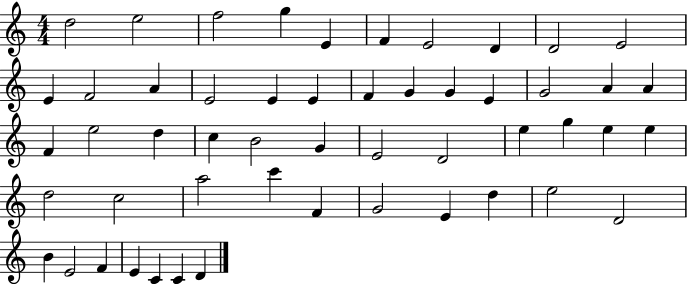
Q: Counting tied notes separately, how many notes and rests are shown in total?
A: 52